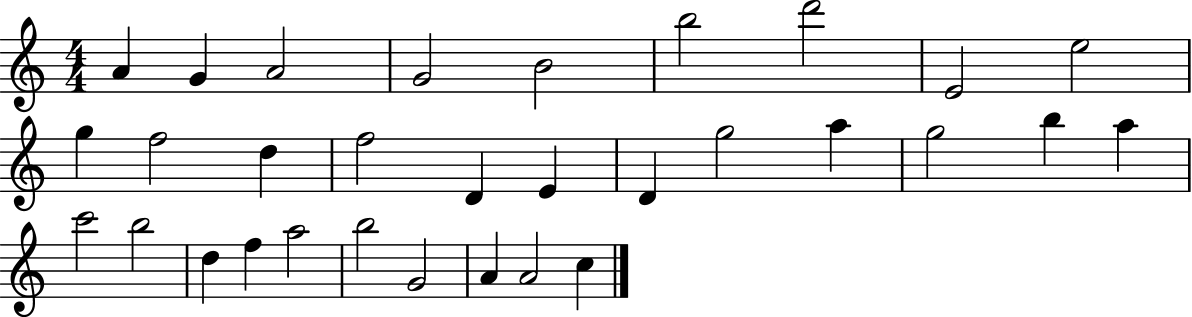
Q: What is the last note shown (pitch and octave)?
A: C5